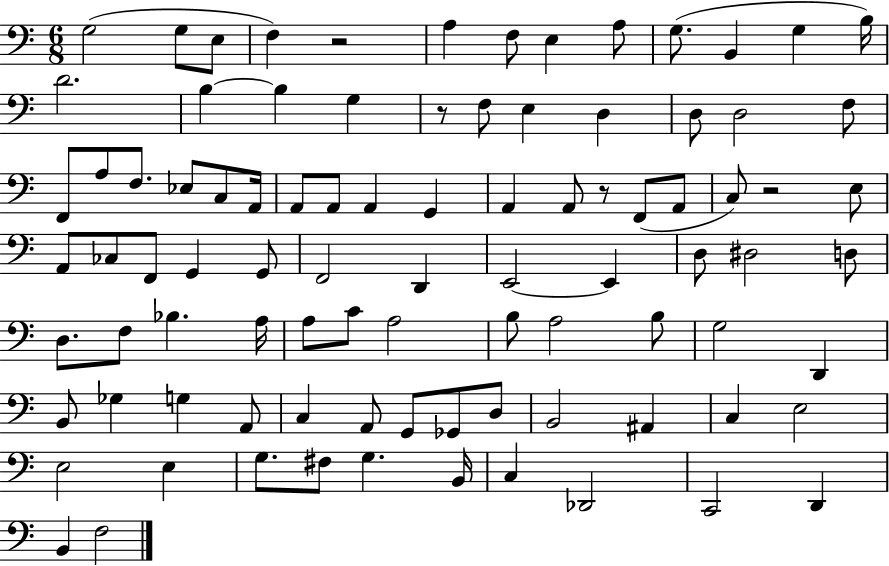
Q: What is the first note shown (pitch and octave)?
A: G3